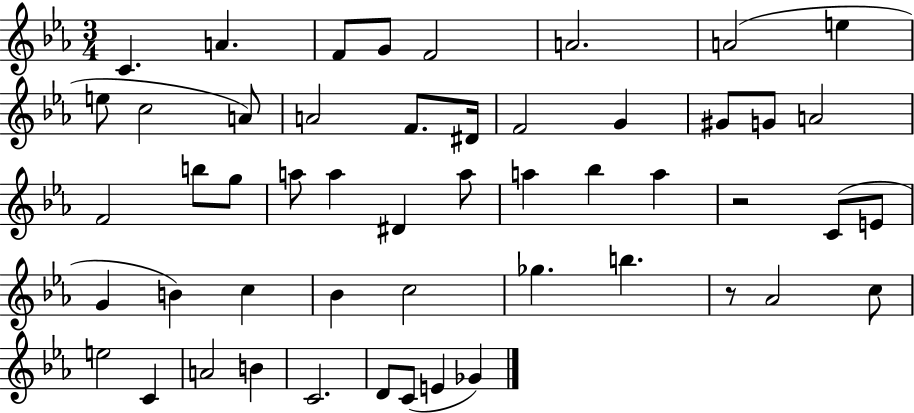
X:1
T:
M:3/4
L:1/8
K:Eb
C3 =A3 | F G F4 | =A6 | (=A4 =e2 |
=e c4 =A) | =A4 F3/2 ^D/2 | F4 G2 | ^G =G =A4 |
F4 =b g | =a =a2 ^D2 =a | =a2 b2 =a2 | z4 (C =E |
G2 =B2) c2 | B2 c4 | _g3 =b3 | z A4 c |
=e4 C2 | =A4 =B2 | C6 | D (C =E2 _G2) |]